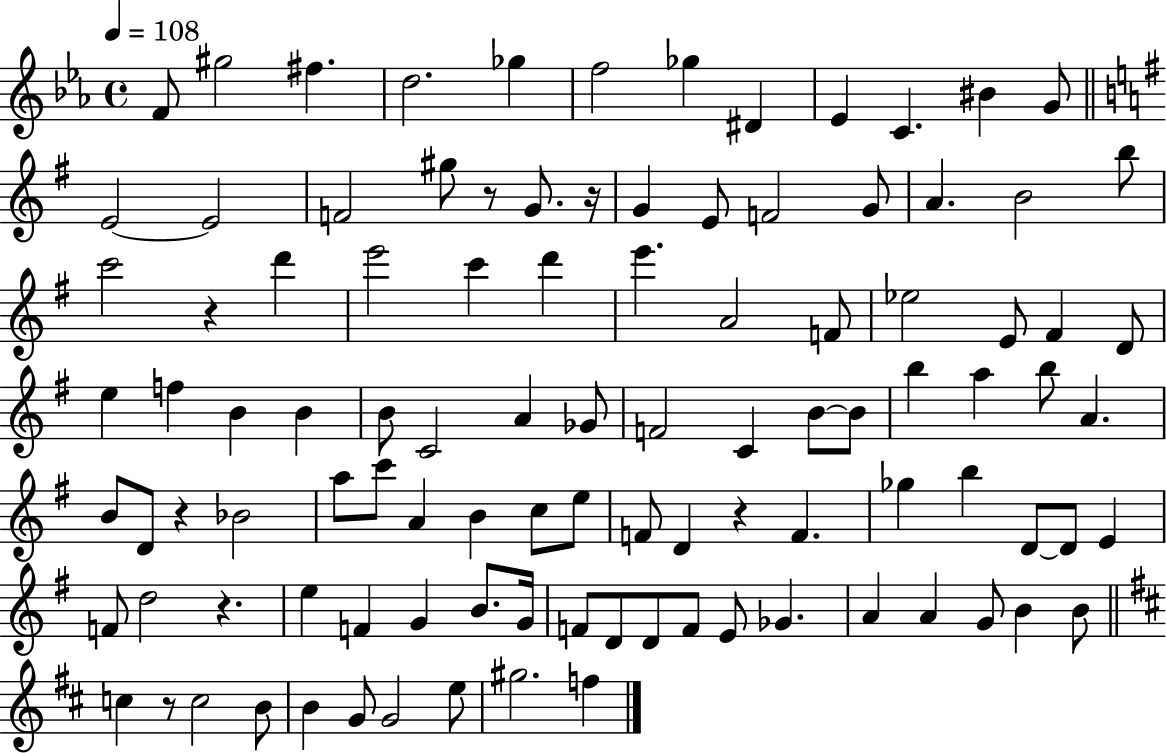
{
  \clef treble
  \time 4/4
  \defaultTimeSignature
  \key ees \major
  \tempo 4 = 108
  f'8 gis''2 fis''4. | d''2. ges''4 | f''2 ges''4 dis'4 | ees'4 c'4. bis'4 g'8 | \break \bar "||" \break \key g \major e'2~ e'2 | f'2 gis''8 r8 g'8. r16 | g'4 e'8 f'2 g'8 | a'4. b'2 b''8 | \break c'''2 r4 d'''4 | e'''2 c'''4 d'''4 | e'''4. a'2 f'8 | ees''2 e'8 fis'4 d'8 | \break e''4 f''4 b'4 b'4 | b'8 c'2 a'4 ges'8 | f'2 c'4 b'8~ b'8 | b''4 a''4 b''8 a'4. | \break b'8 d'8 r4 bes'2 | a''8 c'''8 a'4 b'4 c''8 e''8 | f'8 d'4 r4 f'4. | ges''4 b''4 d'8~ d'8 e'4 | \break f'8 d''2 r4. | e''4 f'4 g'4 b'8. g'16 | f'8 d'8 d'8 f'8 e'8 ges'4. | a'4 a'4 g'8 b'4 b'8 | \break \bar "||" \break \key d \major c''4 r8 c''2 b'8 | b'4 g'8 g'2 e''8 | gis''2. f''4 | \bar "|."
}